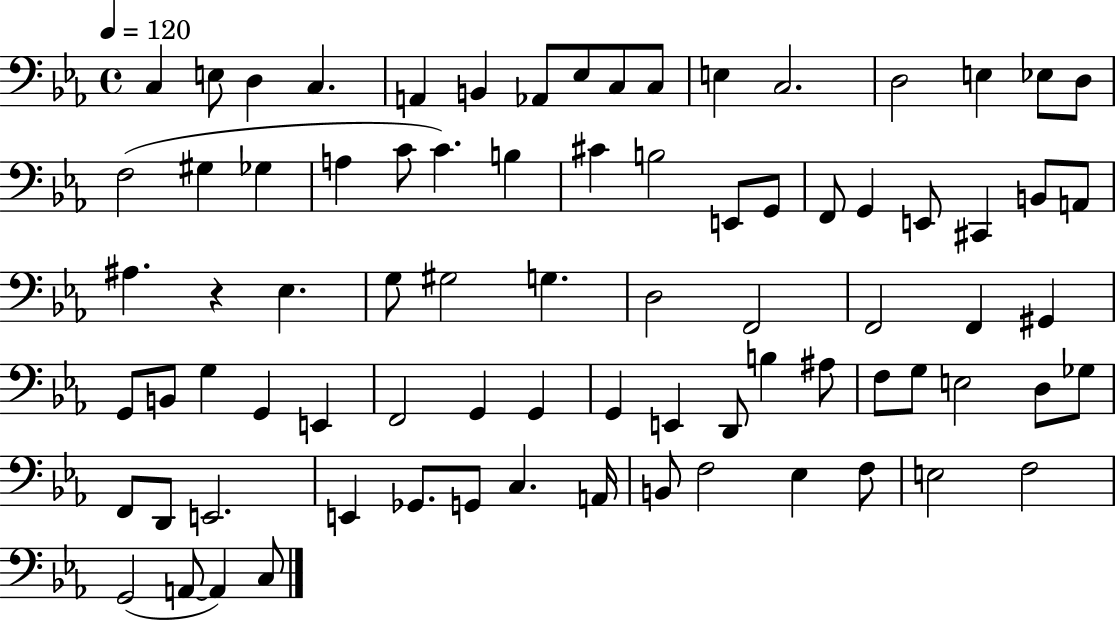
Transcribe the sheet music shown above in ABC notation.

X:1
T:
M:C
L:1/8
Q:1/4=120
K:Eb clef=bass
C,2 =E, D,2 C,3 | =A,,2 =B,,2 _A,, E, C, C, | =E,2 C,6 | D,4 =E,2 _E, D, |
(F,4 ^G,2 _G,2 | =A,2 C C3) =B,2 | ^C2 =B,4 =E,, G,, | F,, G,,2 =E,, ^C,,2 =B,, =A,, |
^A,3 z2 E,3 | G, ^G,4 =G,3 | D,4 F,,4 | F,,4 F,,2 ^G,,2 |
G,, =B,, G,2 G,,2 =E,,2 | F,,4 G,,2 G,,2 | G,,2 =E,,2 D,, =B,2 ^A, | F, G, =E,4 D, _G, |
F,, D,, =E,,6 | =E,,2 _G,,3/2 =G,, C,3 =A,,/2 | =B,, F,4 E,2 F, | =E,4 F,4 |
(G,,4 =A,,- =A,,2) C, |]